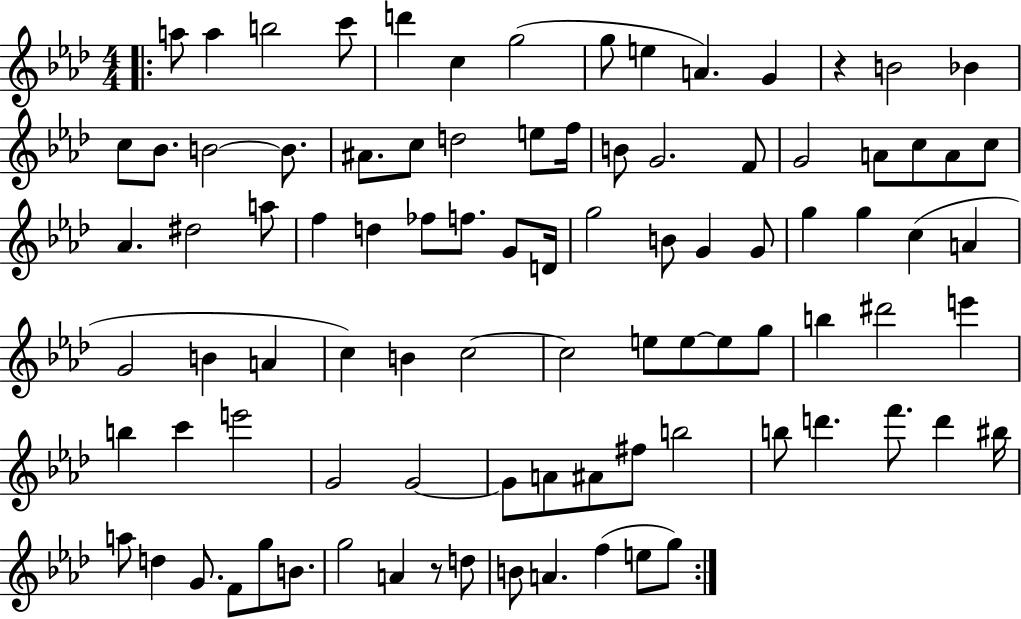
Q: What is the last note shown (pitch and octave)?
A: G5